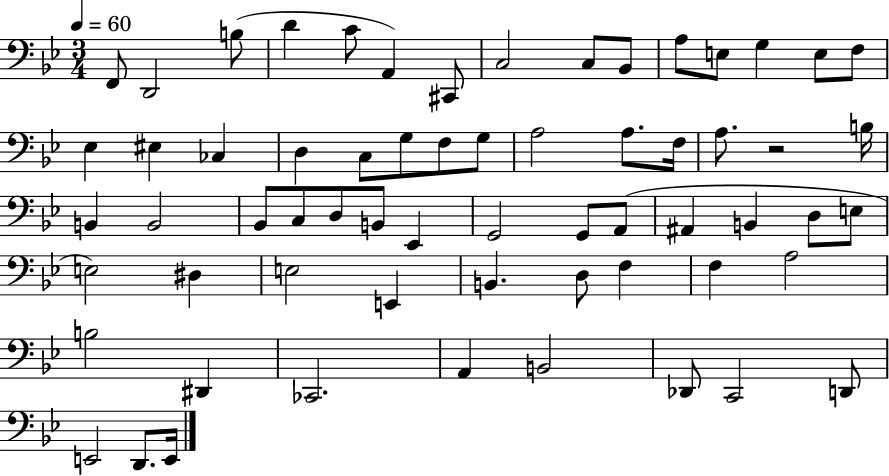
{
  \clef bass
  \numericTimeSignature
  \time 3/4
  \key bes \major
  \tempo 4 = 60
  f,8 d,2 b8( | d'4 c'8 a,4) cis,8 | c2 c8 bes,8 | a8 e8 g4 e8 f8 | \break ees4 eis4 ces4 | d4 c8 g8 f8 g8 | a2 a8. f16 | a8. r2 b16 | \break b,4 b,2 | bes,8 c8 d8 b,8 ees,4 | g,2 g,8 a,8( | ais,4 b,4 d8 e8 | \break e2) dis4 | e2 e,4 | b,4. d8 f4 | f4 a2 | \break b2 dis,4 | ces,2. | a,4 b,2 | des,8 c,2 d,8 | \break e,2 d,8. e,16 | \bar "|."
}